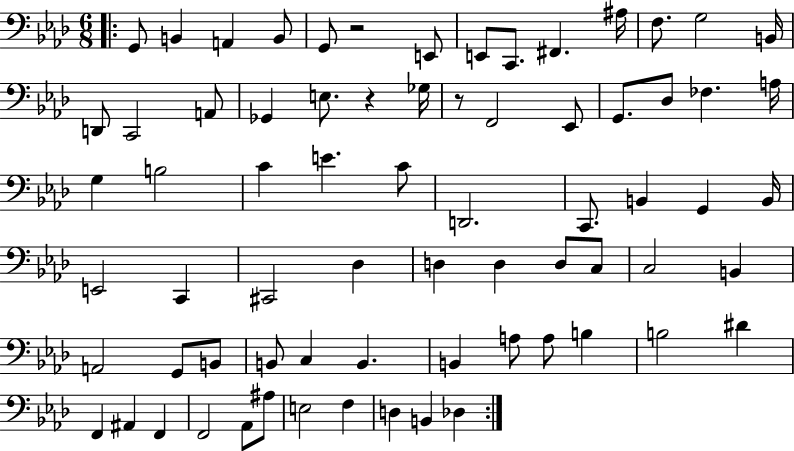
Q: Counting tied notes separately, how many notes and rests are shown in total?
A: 71